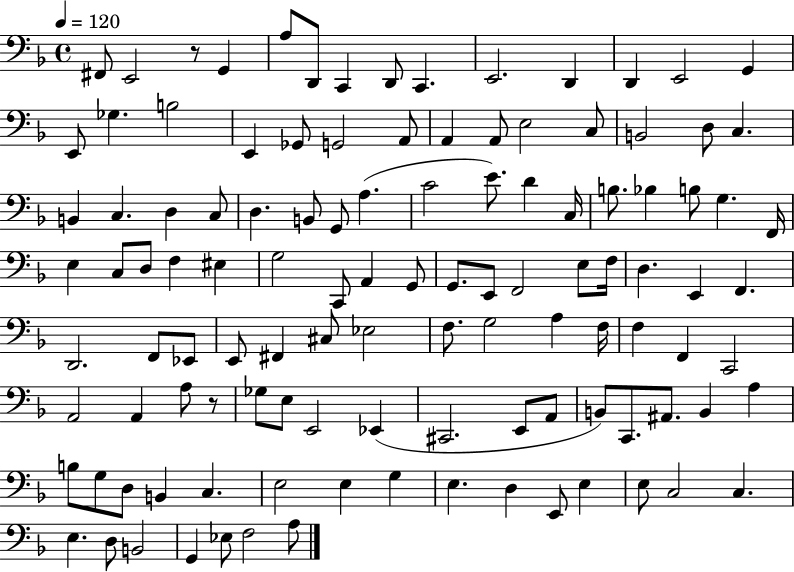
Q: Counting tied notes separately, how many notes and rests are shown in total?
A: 114